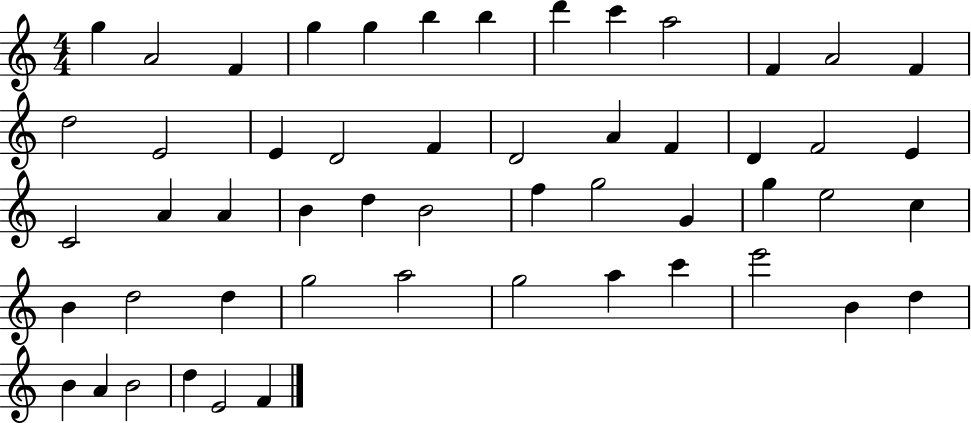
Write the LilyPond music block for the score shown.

{
  \clef treble
  \numericTimeSignature
  \time 4/4
  \key c \major
  g''4 a'2 f'4 | g''4 g''4 b''4 b''4 | d'''4 c'''4 a''2 | f'4 a'2 f'4 | \break d''2 e'2 | e'4 d'2 f'4 | d'2 a'4 f'4 | d'4 f'2 e'4 | \break c'2 a'4 a'4 | b'4 d''4 b'2 | f''4 g''2 g'4 | g''4 e''2 c''4 | \break b'4 d''2 d''4 | g''2 a''2 | g''2 a''4 c'''4 | e'''2 b'4 d''4 | \break b'4 a'4 b'2 | d''4 e'2 f'4 | \bar "|."
}